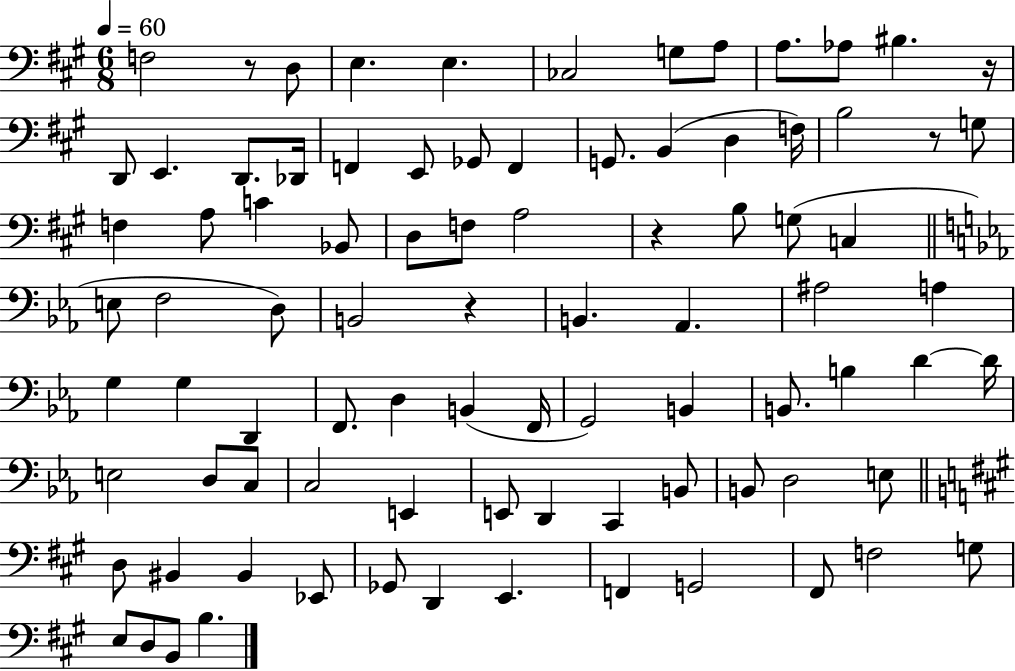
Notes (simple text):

F3/h R/e D3/e E3/q. E3/q. Cb3/h G3/e A3/e A3/e. Ab3/e B#3/q. R/s D2/e E2/q. D2/e. Db2/s F2/q E2/e Gb2/e F2/q G2/e. B2/q D3/q F3/s B3/h R/e G3/e F3/q A3/e C4/q Bb2/e D3/e F3/e A3/h R/q B3/e G3/e C3/q E3/e F3/h D3/e B2/h R/q B2/q. Ab2/q. A#3/h A3/q G3/q G3/q D2/q F2/e. D3/q B2/q F2/s G2/h B2/q B2/e. B3/q D4/q D4/s E3/h D3/e C3/e C3/h E2/q E2/e D2/q C2/q B2/e B2/e D3/h E3/e D3/e B#2/q B#2/q Eb2/e Gb2/e D2/q E2/q. F2/q G2/h F#2/e F3/h G3/e E3/e D3/e B2/e B3/q.